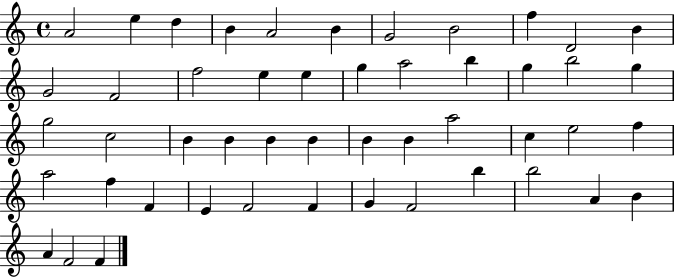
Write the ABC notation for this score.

X:1
T:
M:C
L:1/8
K:C
A4 e2 d2 | B2 A4 B2 | G4 B4 | f2 D4 B2 |
G4 F4 | f4 e2 e2 | g2 a4 b2 | g2 b4 g2 |
g4 c4 | B2 B2 B2 B2 | B2 B2 a4 | c2 e4 f2 |
a4 f2 F2 | E2 F4 F2 | G2 F4 b2 | b4 A2 B2 |
A2 F4 F2 |]